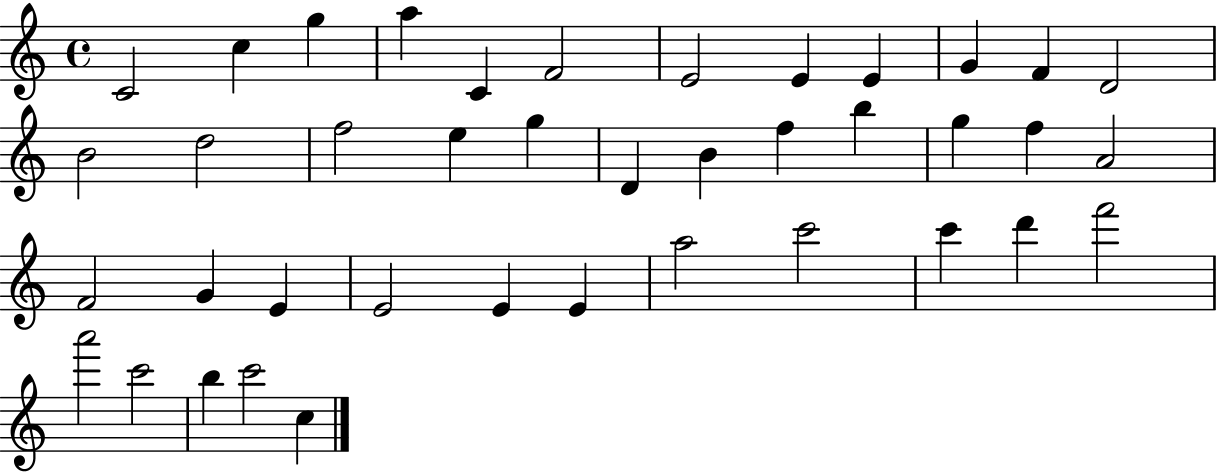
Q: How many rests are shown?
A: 0